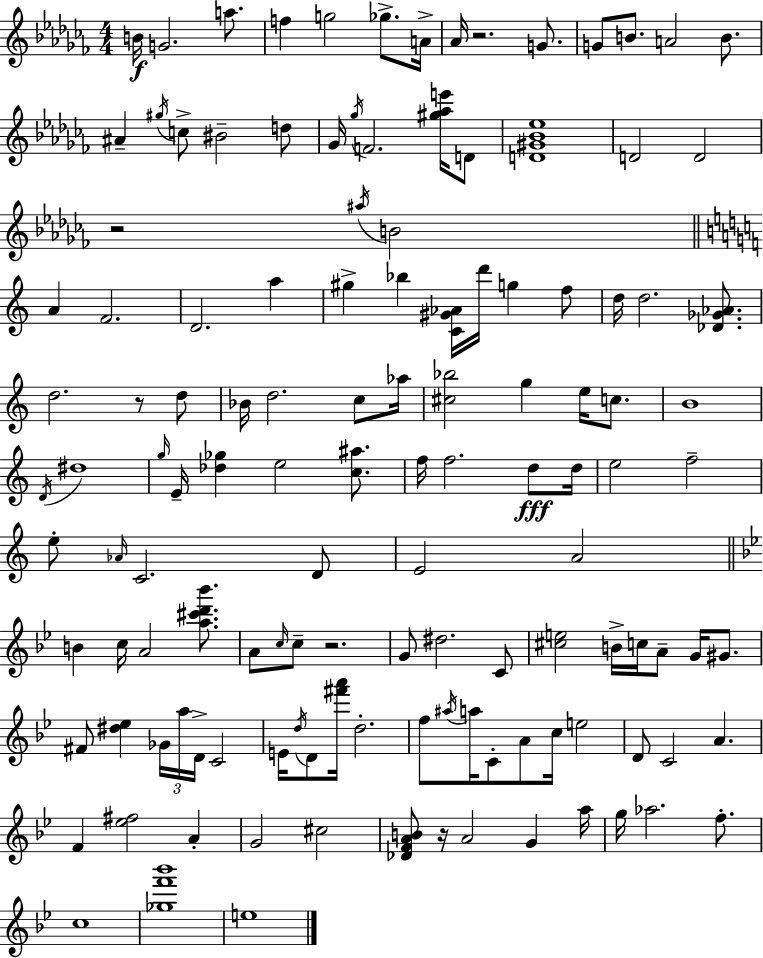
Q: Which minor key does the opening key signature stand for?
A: Ab minor